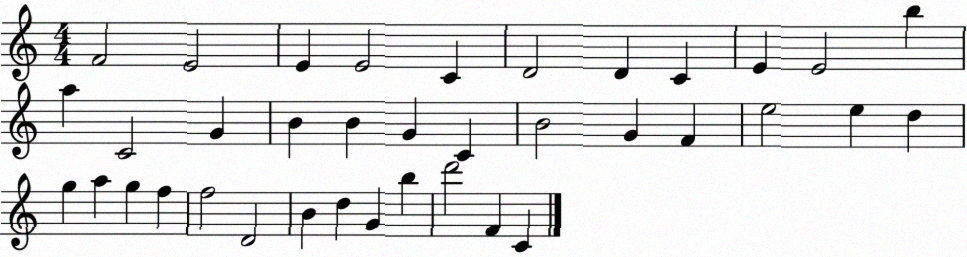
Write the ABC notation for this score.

X:1
T:
M:4/4
L:1/8
K:C
F4 E4 | E2 E4 C2 | D4 D2 C2 | E2 E4 b2 |
a2 C4 G2 | B2 B2 G2 C2 | B4 G2 F2 | e4 e2 d2 |
g2 a2 g2 f2 | f4 D4 | B2 d2 G2 b2 | d'4 F2 C2 |]